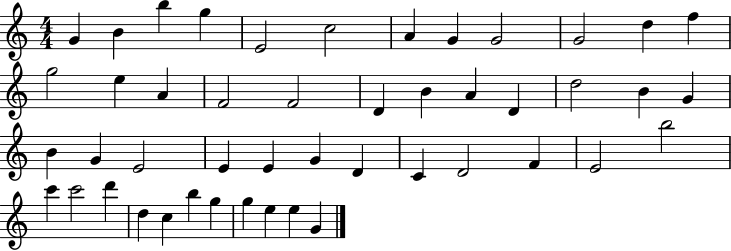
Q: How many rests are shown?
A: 0